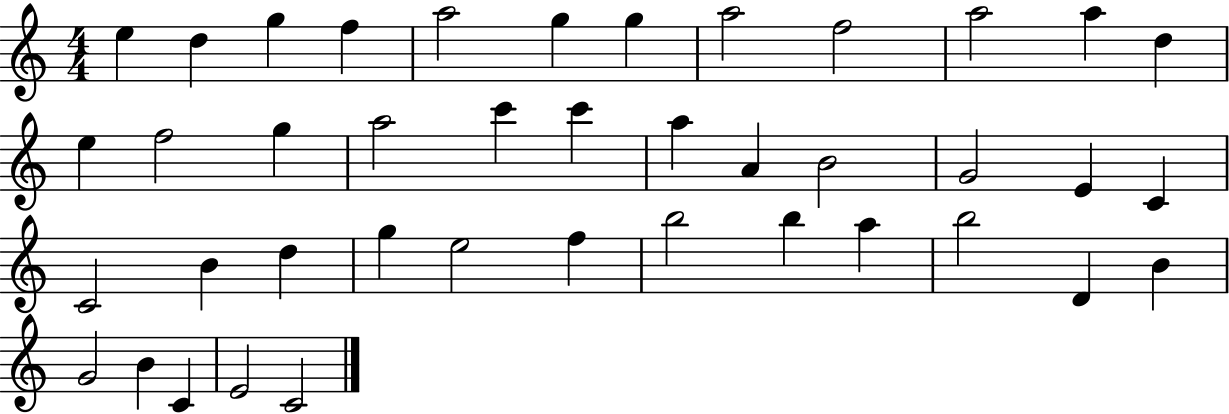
E5/q D5/q G5/q F5/q A5/h G5/q G5/q A5/h F5/h A5/h A5/q D5/q E5/q F5/h G5/q A5/h C6/q C6/q A5/q A4/q B4/h G4/h E4/q C4/q C4/h B4/q D5/q G5/q E5/h F5/q B5/h B5/q A5/q B5/h D4/q B4/q G4/h B4/q C4/q E4/h C4/h